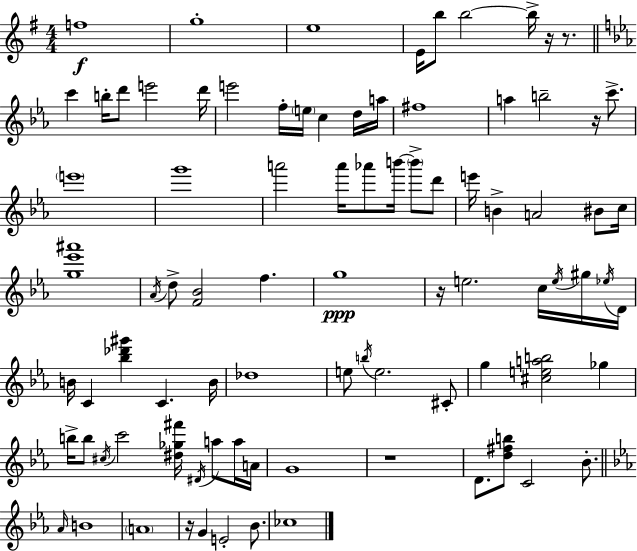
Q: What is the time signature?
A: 4/4